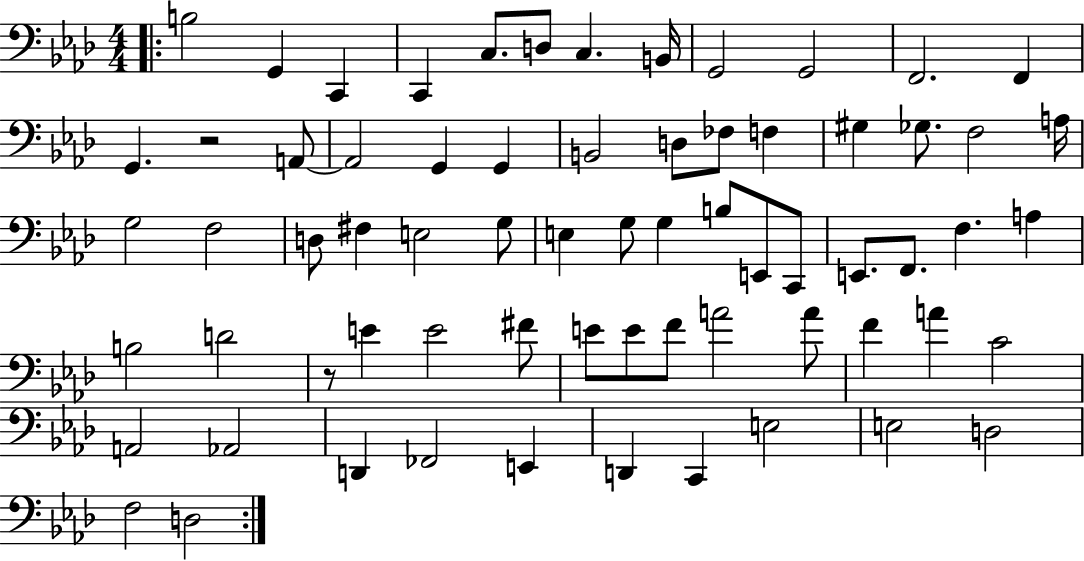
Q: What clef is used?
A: bass